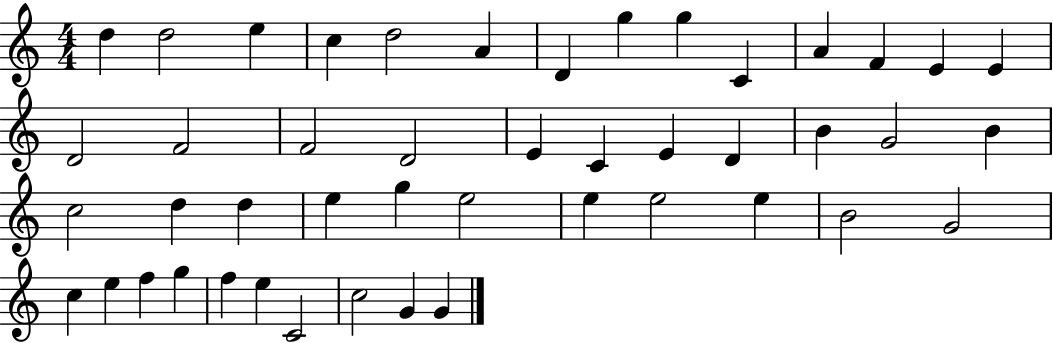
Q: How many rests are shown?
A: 0